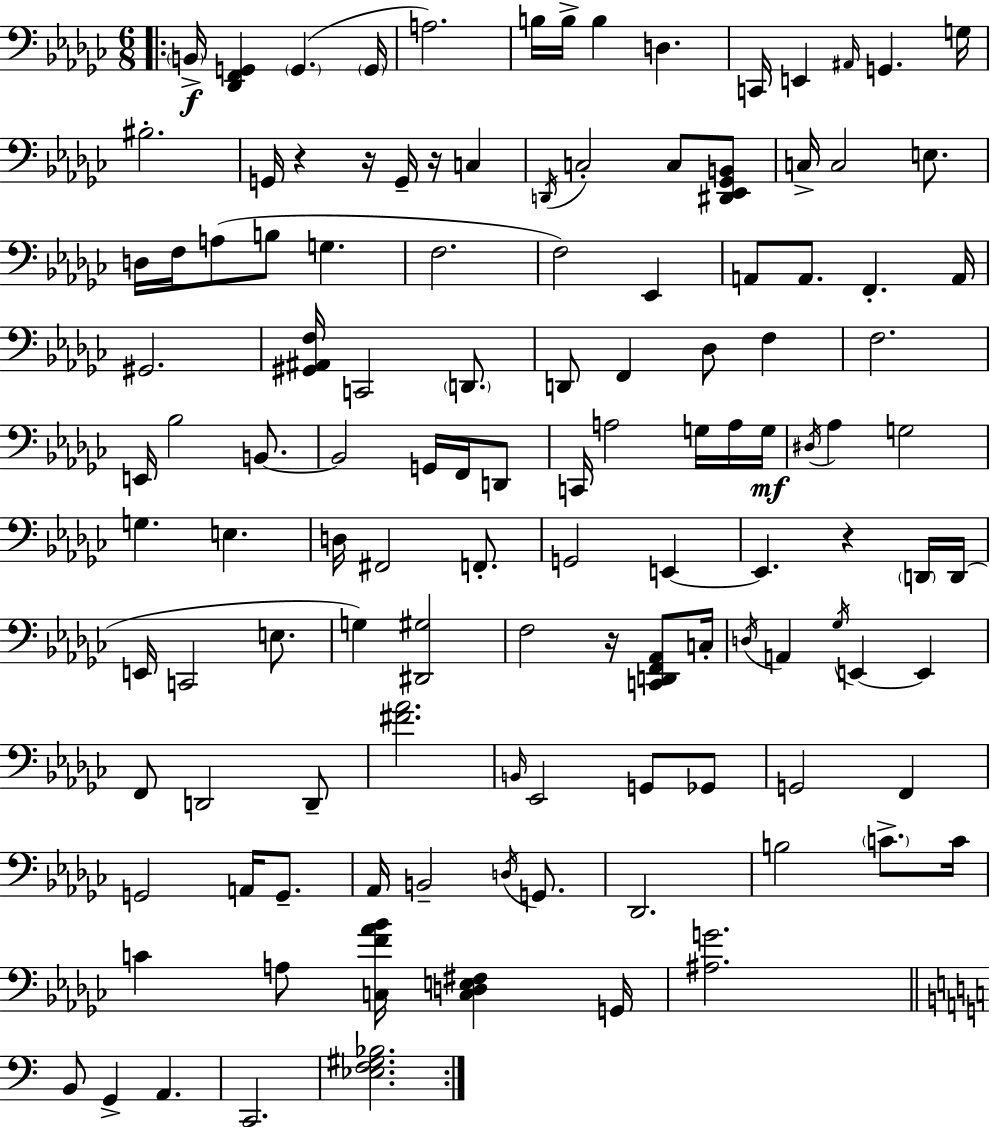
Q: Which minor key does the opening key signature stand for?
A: Eb minor